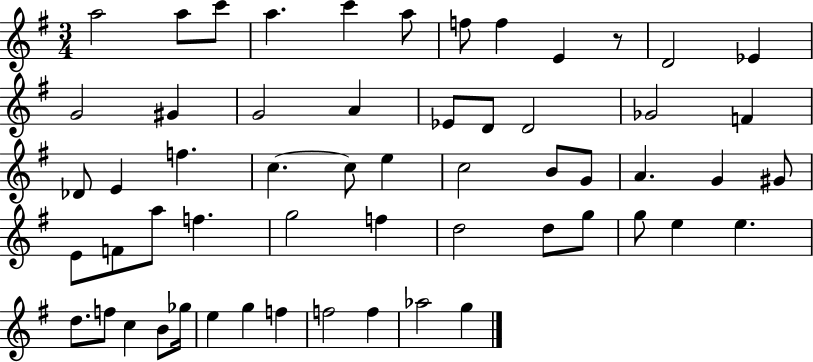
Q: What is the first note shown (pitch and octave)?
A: A5